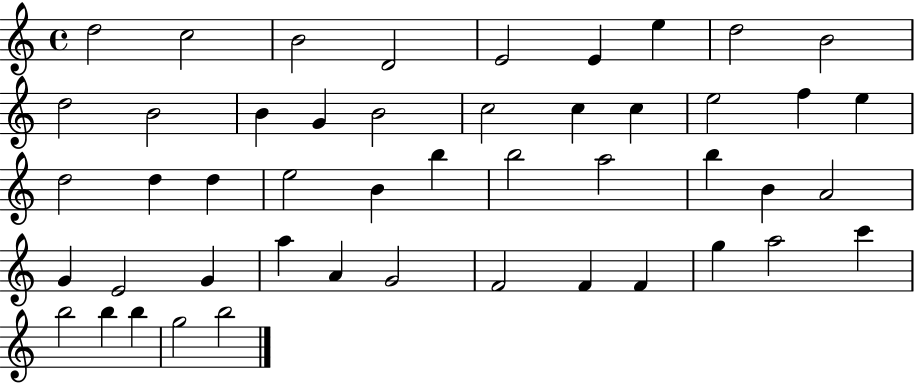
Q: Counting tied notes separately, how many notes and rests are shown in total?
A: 48